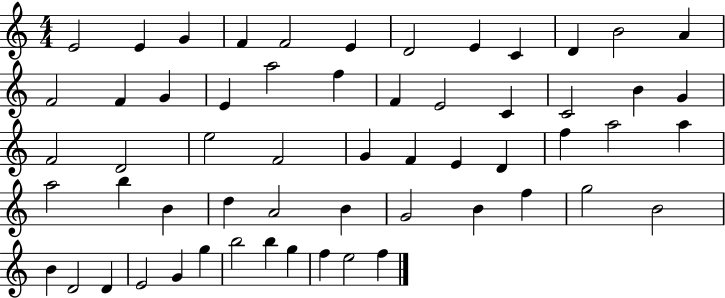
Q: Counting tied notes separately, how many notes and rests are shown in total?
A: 58